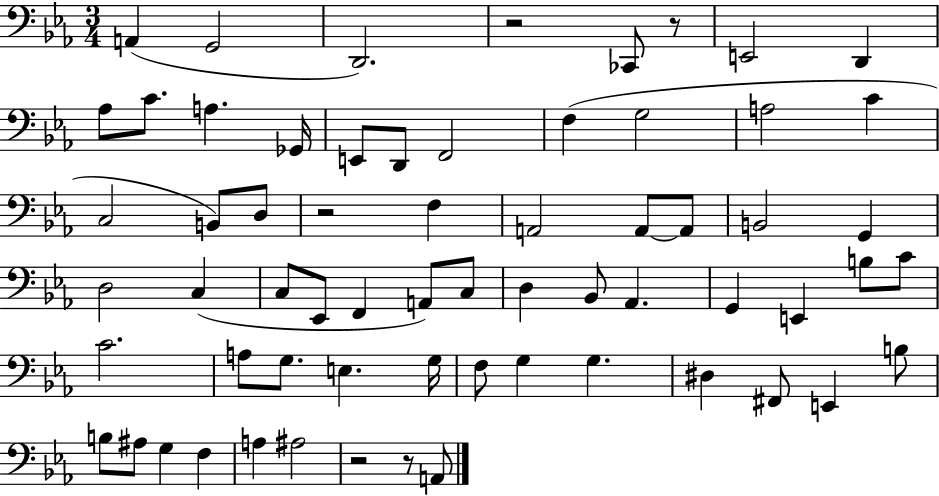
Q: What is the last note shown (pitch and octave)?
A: A2